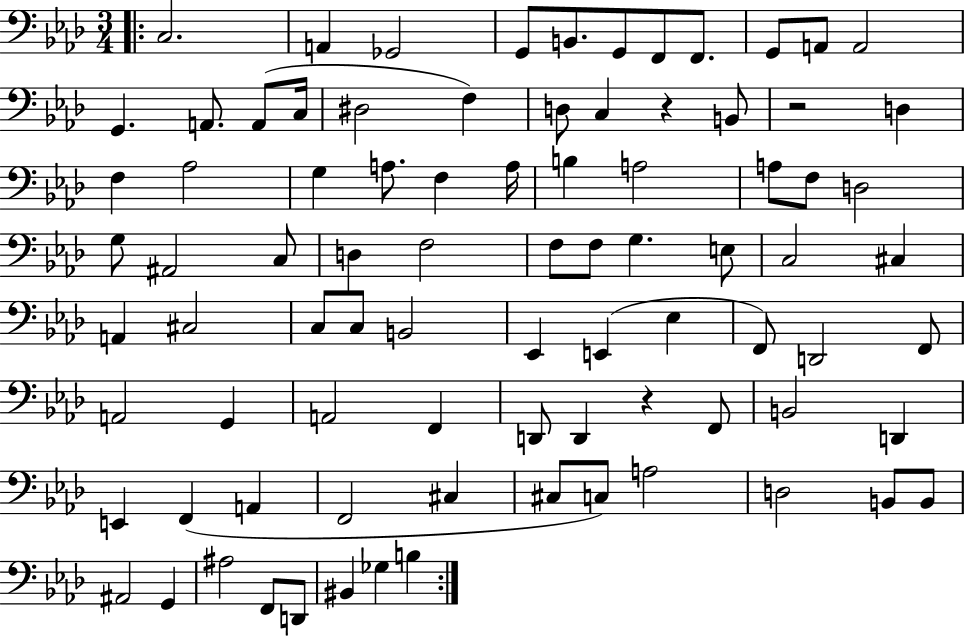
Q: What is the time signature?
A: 3/4